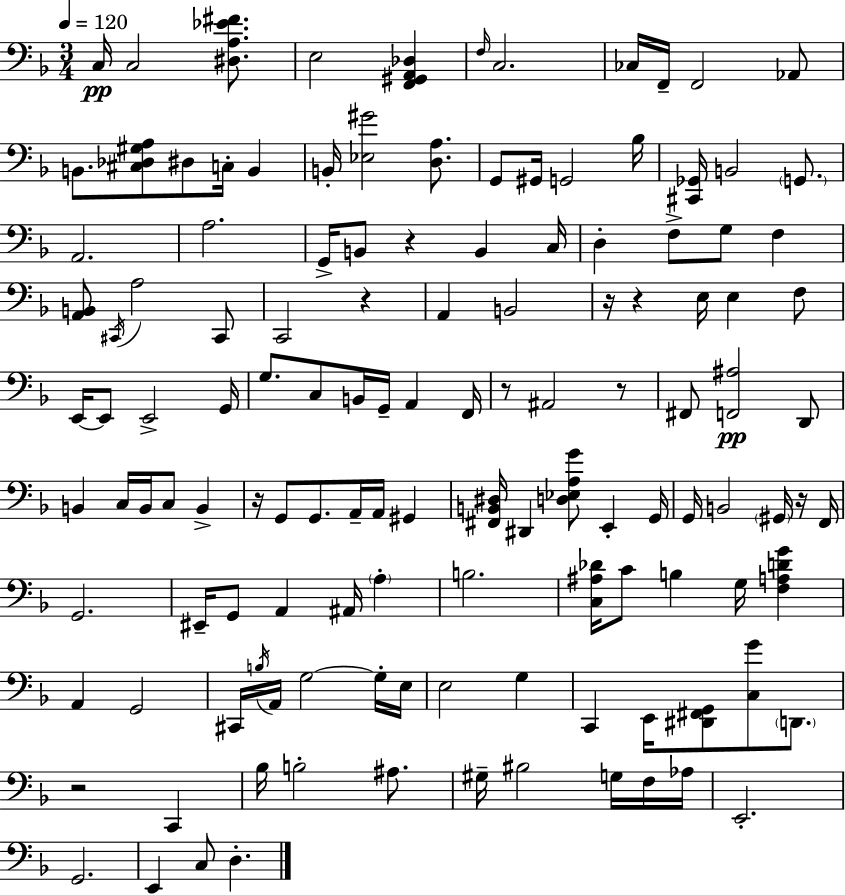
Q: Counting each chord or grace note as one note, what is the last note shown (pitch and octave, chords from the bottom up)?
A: D3